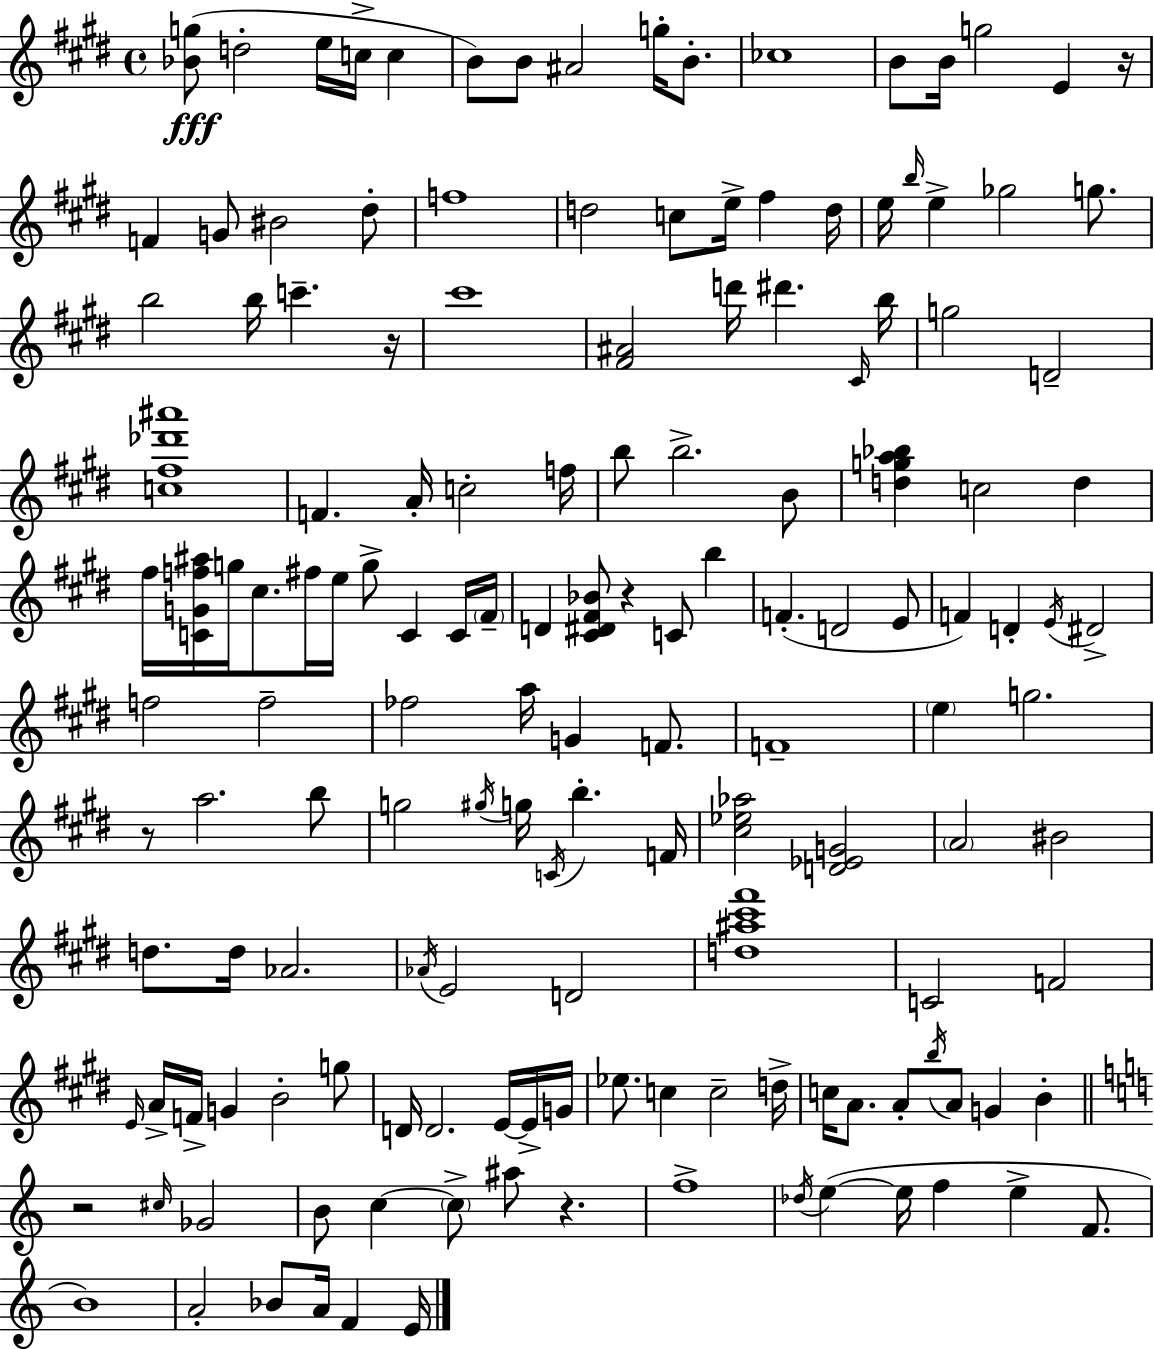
X:1
T:
M:C
L:1/8
K:E
(!fff![_B=g] .=d4 e/2 !accent!=c/2 =c2 | B) B ^A4 .=g/2 .B3/2 | _c8 | B B/2 =g4 E2 z/2 |
=F2 =G ^B4 .d | =f8 | =d4 =c !accent!e/2 f2 =d/2 | e/2 {b/2} !accent!e2 _g4 =g3/2 |
b4 b/2 !tenuto!=c'3 z/2 | c'8 | [F^A]4 =d'/2 ^d'3 {C/2} b/2 | =g4 !tenuto!=D4 |
[=cf_d'^a']8 | =F3 .A/2 .=c4 =f/2 | b !accent!b6 B | [=d=ga_b]2 =c4 =d2 |
f/2 [=C=G=f^a]/2 =g/2 ^c3/2 ^f/2 e/2 !accent!=g =C2 =C/2 !tenuto!^F/2 | =D2 [C^DF_B] z2 =C =b2 | (.=F3 =D4 E | =F2) .=D2 {/E/2} !accent!^D4 |
=f4 !tenuto!=f4 | _f4 a/2 =G2 =F3/2 | !tenuto!=F8 | e2 =g6 |
z a6 b | =g4 {/^g/2} =g/2 {/=C/2} .b3 =F/2 | [c_e_a]4 [=D_E=G]4 | A4 ^B4 |
=d3/2 =d/2 _A6 | {/_A/2} E4 =D4 | [=d^ac'f']8 | =C4 =F4 |
{E/2} !accent!A/2 !accent!=F/2 =G2 .B4 =g | =D/2 =D6 E/2- !accent!E/2 =G/2 | _e3/2 =c2 !tenuto!=c4 !accent!=d/2 | =c/2 A3/2 .A {/b/2} A =G2 .B2 ||
K:Am
z4 {^c/2} _G4 | B c2- !accent!c ^a z3 | !accent!f8 | {/_d/2} (e2- e/2 f2 !accent!e2 F3/2 |
B8) | .A4 _B A/2 F2 E/2 |]